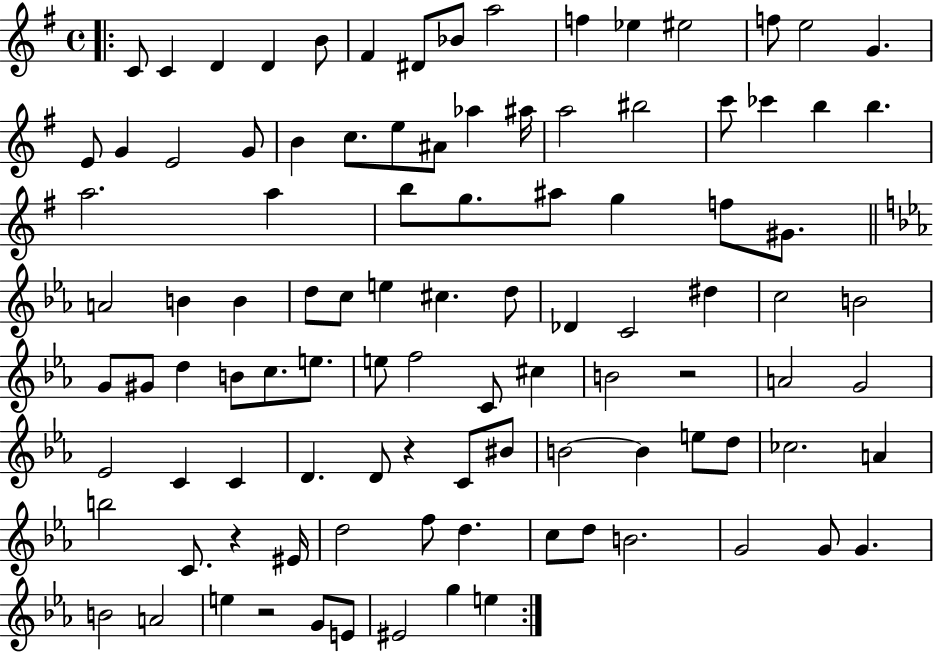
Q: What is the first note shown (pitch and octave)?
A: C4